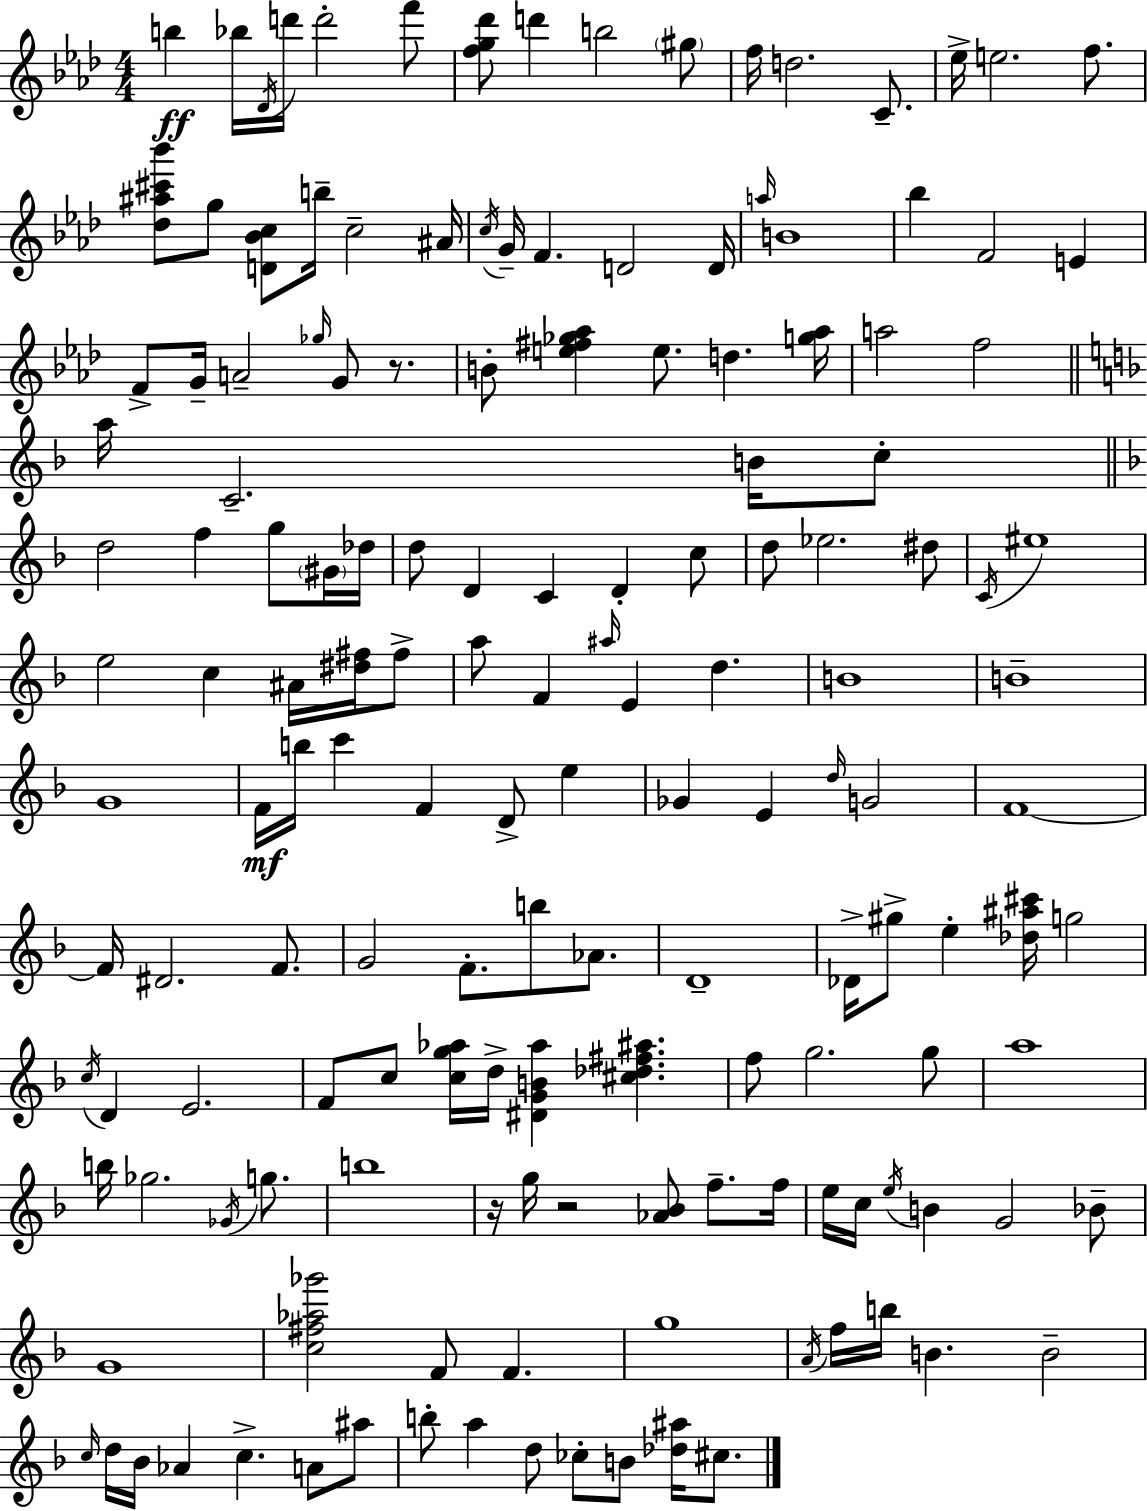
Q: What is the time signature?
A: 4/4